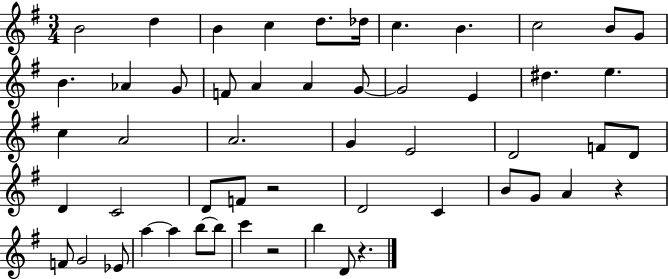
B4/h D5/q B4/q C5/q D5/e. Db5/s C5/q. B4/q. C5/h B4/e G4/e B4/q. Ab4/q G4/e F4/e A4/q A4/q G4/e G4/h E4/q D#5/q. E5/q. C5/q A4/h A4/h. G4/q E4/h D4/h F4/e D4/e D4/q C4/h D4/e F4/e R/h D4/h C4/q B4/e G4/e A4/q R/q F4/e G4/h Eb4/e A5/q A5/q B5/e B5/e C6/q R/h B5/q D4/e R/q.